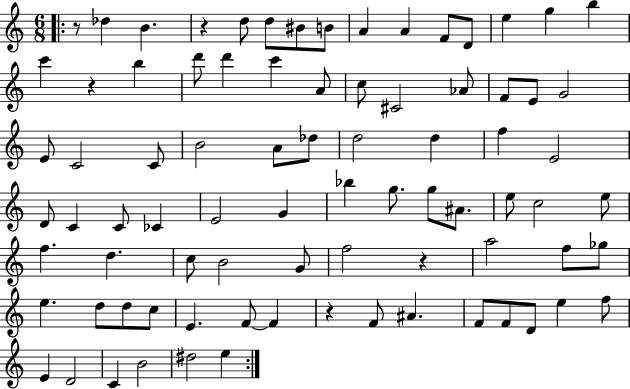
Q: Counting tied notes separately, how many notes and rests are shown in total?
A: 82